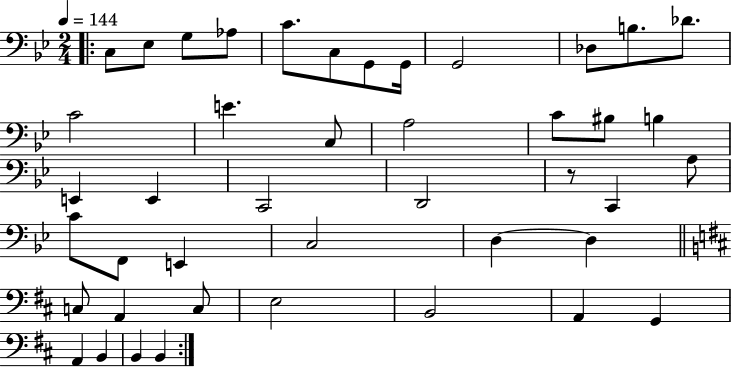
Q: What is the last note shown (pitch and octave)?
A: B2